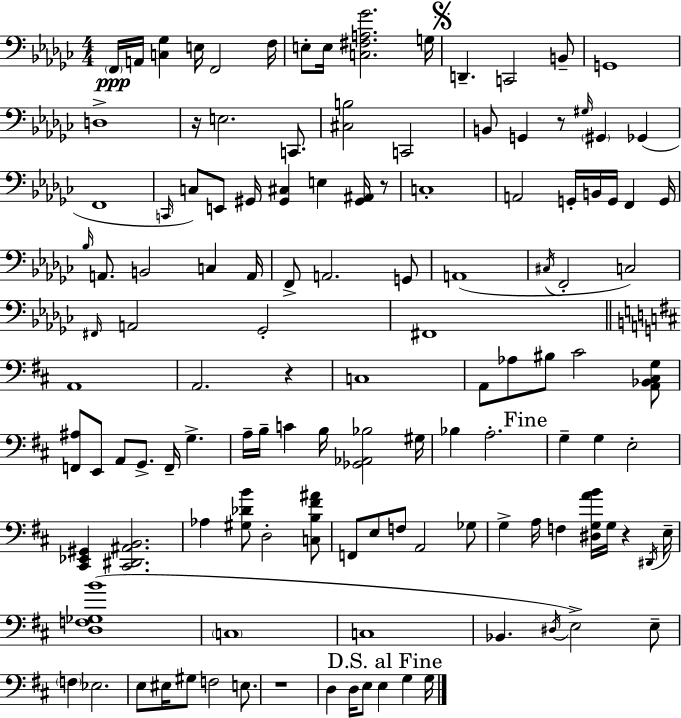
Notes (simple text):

F2/s A2/s [C3,Gb3]/q E3/s F2/h F3/s E3/e E3/s [C3,F#3,A3,Gb4]/h. G3/s D2/q. C2/h B2/e G2/w D3/w R/s E3/h. C2/e. [C#3,B3]/h C2/h B2/e G2/q R/e {G#3/s} G#2/q Gb2/q F2/w {C2/s} C3/e E2/e G#2/s [G#2,C#3]/q E3/q [G#2,A#2]/s R/e C3/w A2/h G2/s B2/s G2/s F2/q G2/s {Bb3/s} A2/e. B2/h C3/q A2/s F2/e A2/h. G2/e A2/w {C#3/s} F2/h C3/h {F#2/s} A2/h Gb2/h F#2/w A2/w A2/h. R/q C3/w A2/e Ab3/e B#3/e C#4/h [A2,Bb2,C#3,G3]/e [F2,A#3]/e E2/e A2/e G2/e. F2/s G3/q. A3/s B3/s C4/q B3/s [Gb2,Ab2,Bb3]/h G#3/s Bb3/q A3/h. G3/q G3/q E3/h [C#2,Eb2,G#2]/q [C#2,D#2,A#2,B2]/h. Ab3/q [G#3,Db4,B4]/e D3/h [C3,B3,F#4,A#4]/e F2/e E3/e F3/e A2/h Gb3/e G3/q A3/s F3/q [D#3,G3,A4,B4]/s G3/s R/q {D#2/s} E3/s [D3,F3,Gb3,B4]/w C3/w C3/w Bb2/q. {D#3/s} E3/h E3/e F3/q Eb3/h. E3/e E#3/s G#3/e F3/h E3/e. R/w D3/q D3/s E3/e E3/q G3/q G3/s